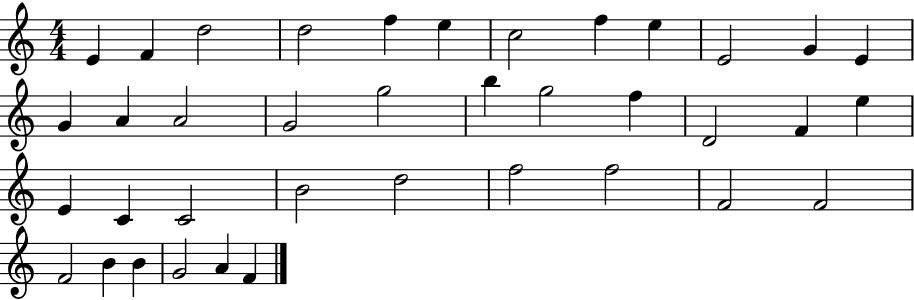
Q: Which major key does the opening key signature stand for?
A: C major